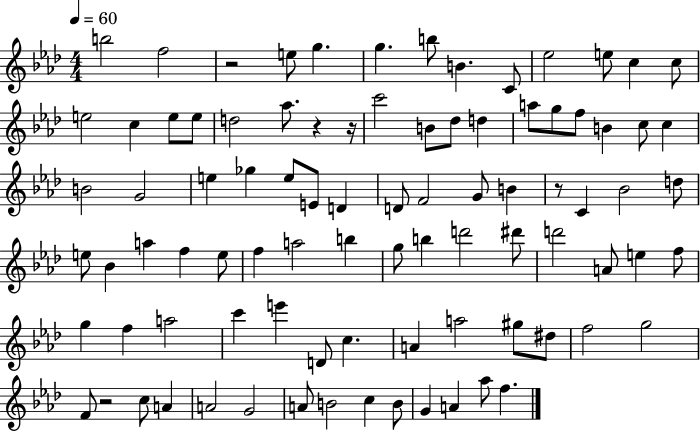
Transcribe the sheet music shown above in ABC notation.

X:1
T:
M:4/4
L:1/8
Q:1/4=60
K:Ab
=b4 f4 | z4 =e g3 | g3 =b =B3 C | e4 =e c2 c |
=e4 c2 =e =e | =d4 a3/2 z2 z/2 | c'4 =B d =d2 | =a g f =B2 c c2 |
=B4 G4 | =e2 _g2 =e =E =D2 | =D F4 G =B2 | z C2 B4 =d |
=e B2 =a2 f2 =e | f2 =a4 =b2 | g =b2 =d'4 ^d' | =d'4 =A =e2 f |
g2 f2 =a4 | c'2 =e'2 =D c3 | =A2 =a4 ^g ^d | f4 g4 |
F z4 c =A2 | =A4 G4 | =A =B4 c2 =B | G2 =A2 _a f3 |]